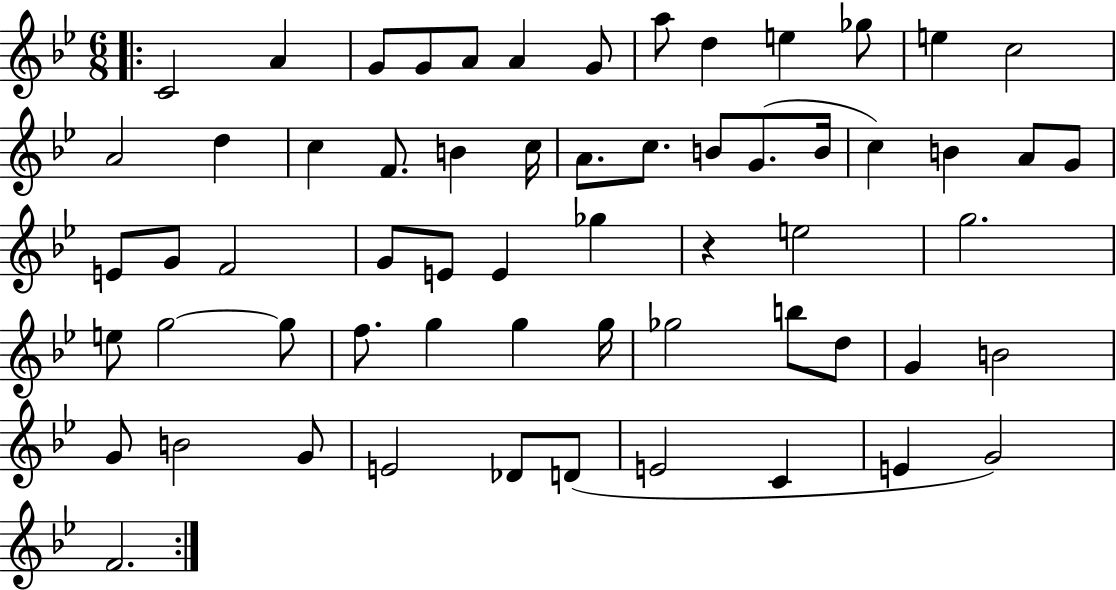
X:1
T:
M:6/8
L:1/8
K:Bb
|: C4 A2 | G G A A2 G | a d2 =e2 _g | =e2 c4 |
A4 d2 | c2 F3/2 =B2 c/2 | A3/2 c3/2 =B (G3/2 =B/2 | c2) =B2 A G |
=E G F4 | G =E =E2 _g2 | z2 =e4 | g6 |
=e g4- g | f3/2 g2 g2 g/2 | _g4 =b d | G2 =B4 |
G =B4 G | =E4 _D (=D | =E4 C2 | =E2 G4) |
F6 :|